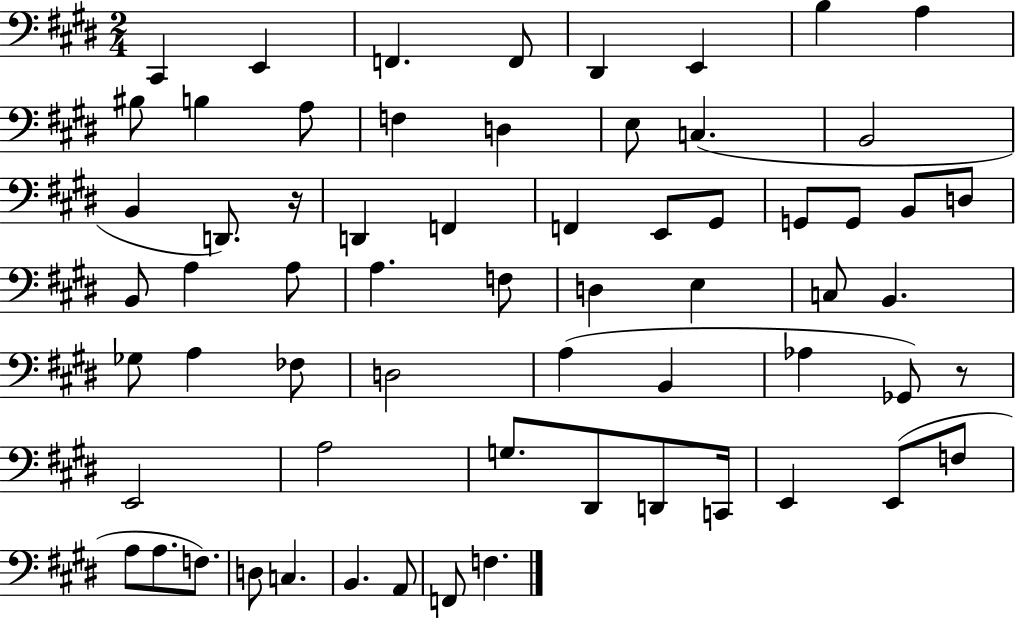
X:1
T:
M:2/4
L:1/8
K:E clef=bass
C,,2 E,,2 | =F,,3 =F,, | D,,2 E,,2 | B,2 A,2 |
^B, =B,2 A, | =F,2 =D,2 | E, (=C,3 | B,,4 |
B,,2 =D,,3/2) z/2 | =D,,2 =F,,2 | =F,,2 E,, G,, | =G,, =G,, B,, =D, |
B,, A,2 A, | A,3 =F, | =D,2 E,2 | =C, B,,3 |
_G, A,2 _F, | =D,4 | (A,2 B,,2 | _A,2 _G,,) z |
E,,4 | A,4 | =G,3/2 D,, =D,, =C,,/2 | E,,2 (E,, =F, |
A, A,3/2 =F,3/2) | =D, =C,3 | B,,3 A,, | =F,, =F,3 |]